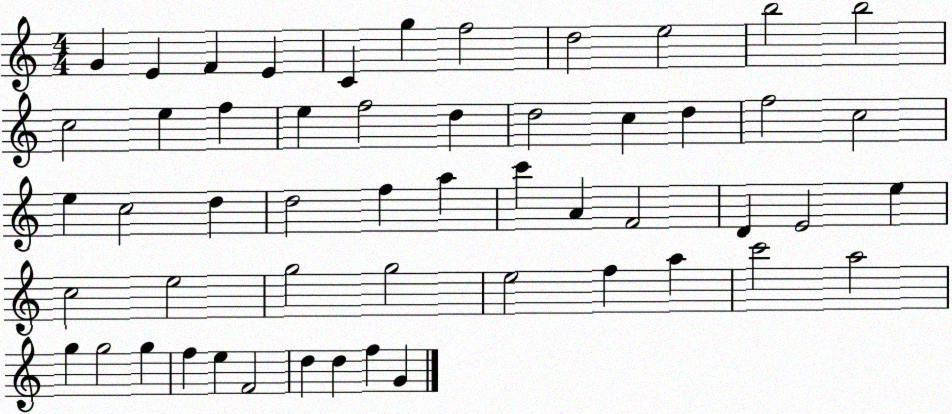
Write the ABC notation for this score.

X:1
T:
M:4/4
L:1/8
K:C
G2 E2 F2 E2 | C2 g2 f4 | d4 e4 | b4 b4 |
c4 e2 f2 | e2 f4 d2 | d4 c2 d2 | f4 c4 |
e2 c4 d2 | d4 f2 a2 | c'2 A2 F4 | D2 E4 e2 |
c4 e4 | g4 g4 | e4 f2 a2 | c'4 a4 |
g2 g4 g2 | f2 e2 F4 | d2 d2 f2 G2 |]